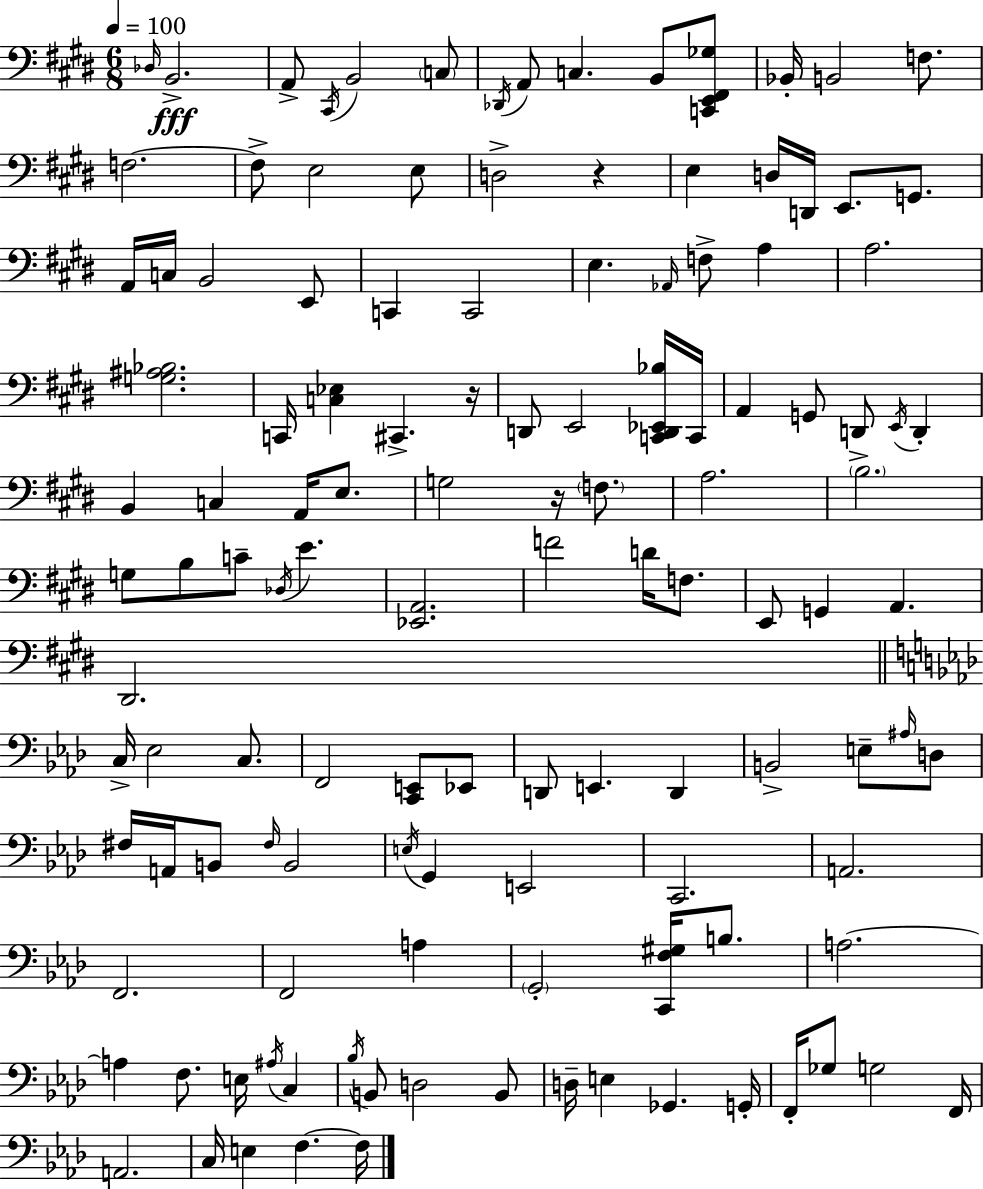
X:1
T:
M:6/8
L:1/8
Q:1/4=100
K:E clef=bass
{_D,/2} !fff!!accent!B,,6 | !accent!A,, {/C,,/2} B,,4 =C, | {/_D,,/2} A,, =C,3 B,, [=C,,E,,F,,_G,] | ._B,,/2 =B,,4 =F,3/2 |
=F,6- | !accent!=F, E,4 E, | !accent!=D,4 z2 | E,2 =D,/2 =D,,/2 E,,3/2 =G,,3/2 |
A,,/2 =C,/2 B,,4 E,, | =C,,2 =C,,4 | E,3 {_A,,/2} !accent!=F, =A,2 | A,6 |
[=G,^A,_B,]6 | =C,,/2 [=C,_E,]2 !accent!^C,,3 z/2 | =D,, E,,4 [=C,,=D,,_E,,_B,]/2 =C,,/2 | A,,2 =G,, !accent!=D,, {/E,,/2} .=D,,2 |
B,,2 =C,2 A,,/2 E,3/2 | =G,4 z/2 =F,3/2 | A,6 | B,6 |
=G, B, !tenuto!=C {/_D,/2} E3 | [_E,,A,,]6 | =F4 =D/2 =F,3/2 | E,, =G,,2 A,,3 |
D,,6 ||
K:Ab clef=bass
!accent!C,/2 E,4 C,3/2 | F,,4 [C,,=E,,] _E,, | =D,, =E,,3 =D,,2 | !accent!=B,,4 !tenuto!=E, {^A,/2} =D, |
^F,/2 =A,,/2 =B,, {^F,/2} =B,,4 | {/=E,/2} G,,2 =E,,4 | C,,6 | =A,,6 |
F,,6 | F,,4 =A,2 | .G,,4 [C,,F,^G,]/2 =B,3/2 | =A,6- |
=A,2 F,3/2 =E,/2 {/^A,/2} C,2 | {/B,/2} =B,, =D,4 =B,, | !tenuto!=D,/2 =E,2 _G,,3 .=G,,/2 | .F,,/2 _G, =G,4 F,,/2 |
=A,,6 | C,/2 =E,2 F,3- F,/2 |]